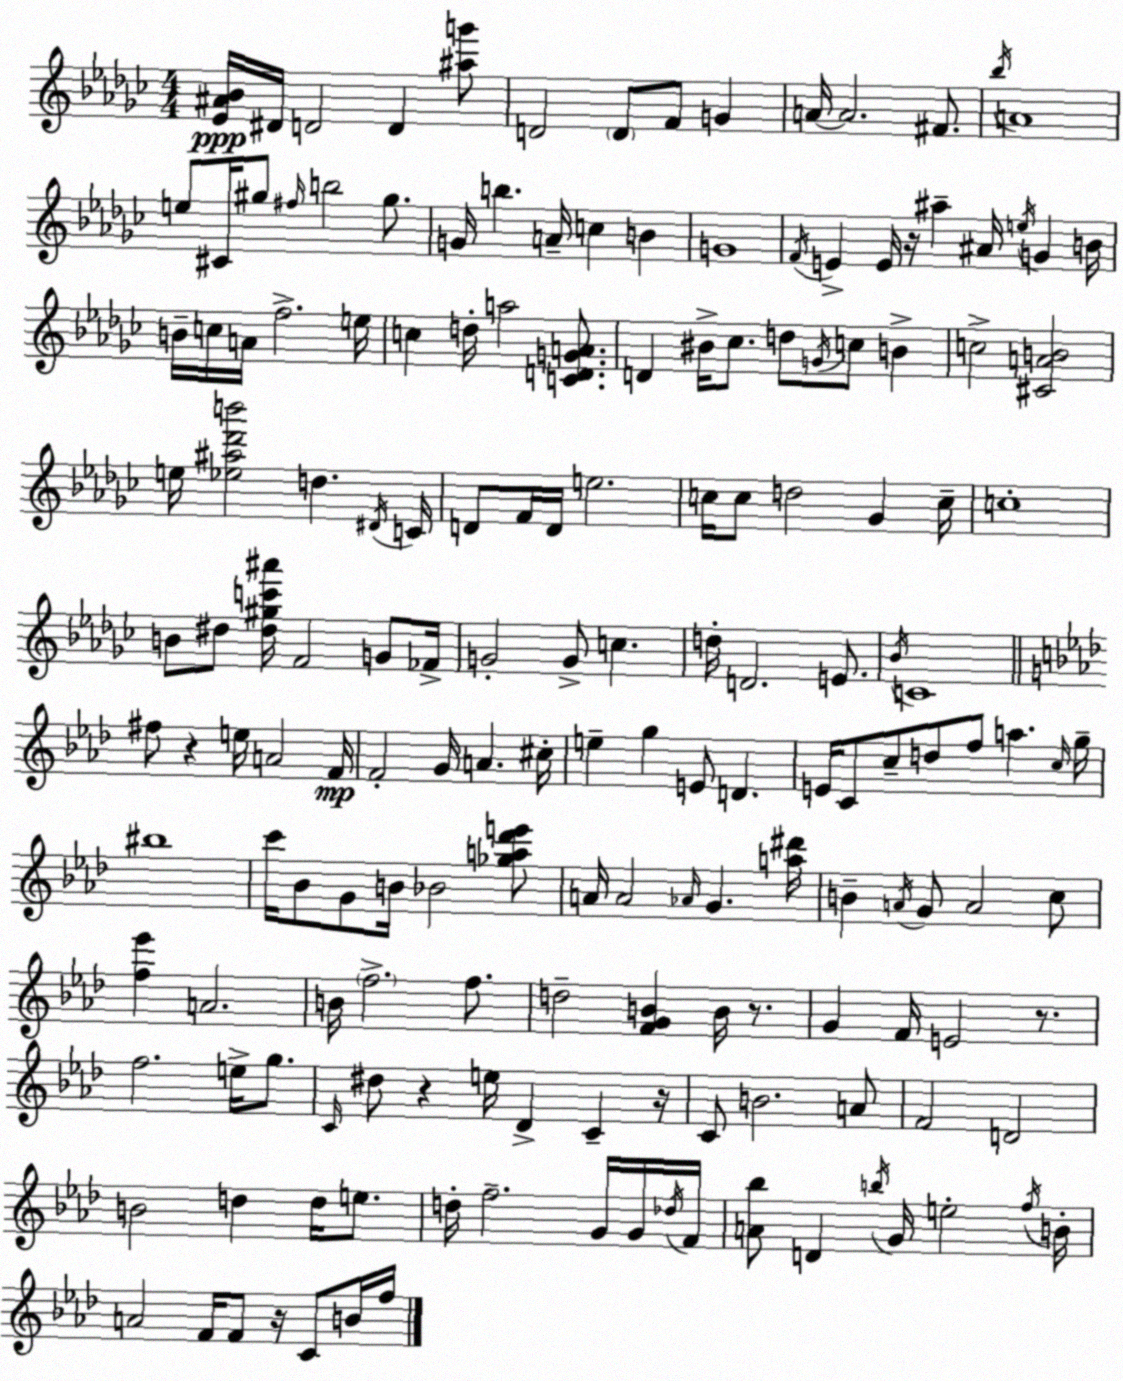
X:1
T:
M:4/4
L:1/8
K:Ebm
!ppp![E^AB]/2 ^D/2 =D4 =D2 [^a=g'] | =D4 =D F =G2 | =A/2- =A6 ^F3/2 | {/b/2} =A8 |
=e ^C/2 ^g {^f/2} =b4 ^g3/2 | =G/2 =b3 !tenuto!=A/2 =c2 =B2 | =G8 | {/F/2} !accent!=E2 =E/2 z/2 !tenuto!^a2 ^A/2 {/=e/2} =G2 =B/2 |
!tenuto!=B/2 =c/2 =A/2 !accent!f6 =e/2 | =c2 .=d/2 =a4 [=C=D=G=A]3/2 | =D2 !accent!^B/2 c3/2 =d {/=G/2} =c !accent!=B2 | !accent!=c4 [^C=A=B]4 |
=e/2 [_e^ad'=b']4 =d3 {/^D/2} =C/2 | =D F/2 =D/2 =e6 | =c/2 =c =d4 G2 !tenuto!=c/2 | .=c8 |
=B ^d [^d^g=c'^a']/2 F4 =G !accent!_F/2 | .=G4 !accent!=G =c3 | .=d/2 =D6 =E3/2 | {/B/2} =C8 ||
K:Ab
^f z2 =e/2 =A4 !mp!=F/2 | .F4 G/2 =A3 .^c/2 | !tenuto!=e2 g2 =E =D3 | =E/2 C !tenuto!c =d f =a3 {c/2} !tenuto!g/2 |
^b8 | c'/2 B G =B/2 _B4 [_g=ad'=e'] | =A/2 =A4 {_A/2} G3 [=a^d']/2 | !tenuto!=B2 {/=A/2} G =A4 c |
[fe']2 =A6 | =B/2 !accent!f6 f3/2 | !tenuto!=d4 [FG=B]2 =B/2 z3/2 | G2 F/2 =E4 z3/2 |
f6 !accent!=e/2 g3/2 | {C/2} ^d z2 =e/2 !accent!_D2 !tenuto!C2 z/2 | C =B6 =A | F4 =D4 |
=B4 =d2 =d/2 =e3/2 | .=d/2 !tenuto!f6 G/2 G/2 {/_d/2} F/2 | [=Ab] =D2 {/=b/2} G/2 .=e4 {/f/2} .=B/2 | =A4 F/2 F z/2 C =B/2 f/2 |]